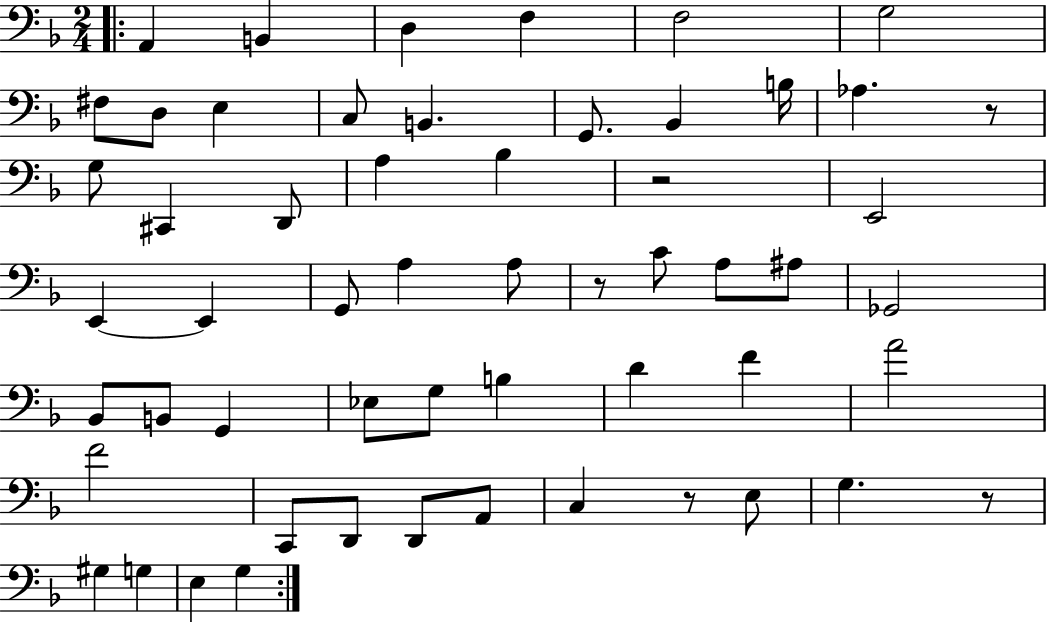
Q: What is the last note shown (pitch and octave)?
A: G3